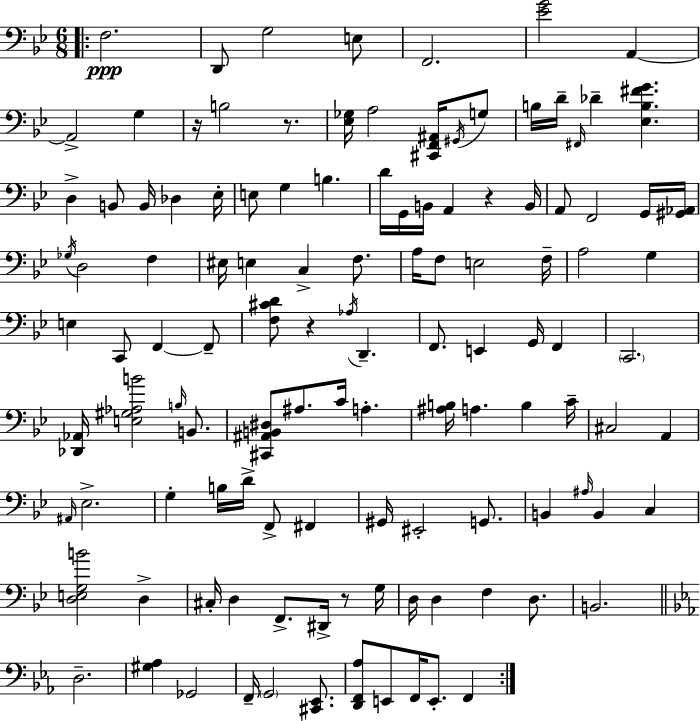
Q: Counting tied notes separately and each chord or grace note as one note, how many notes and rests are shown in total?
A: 118